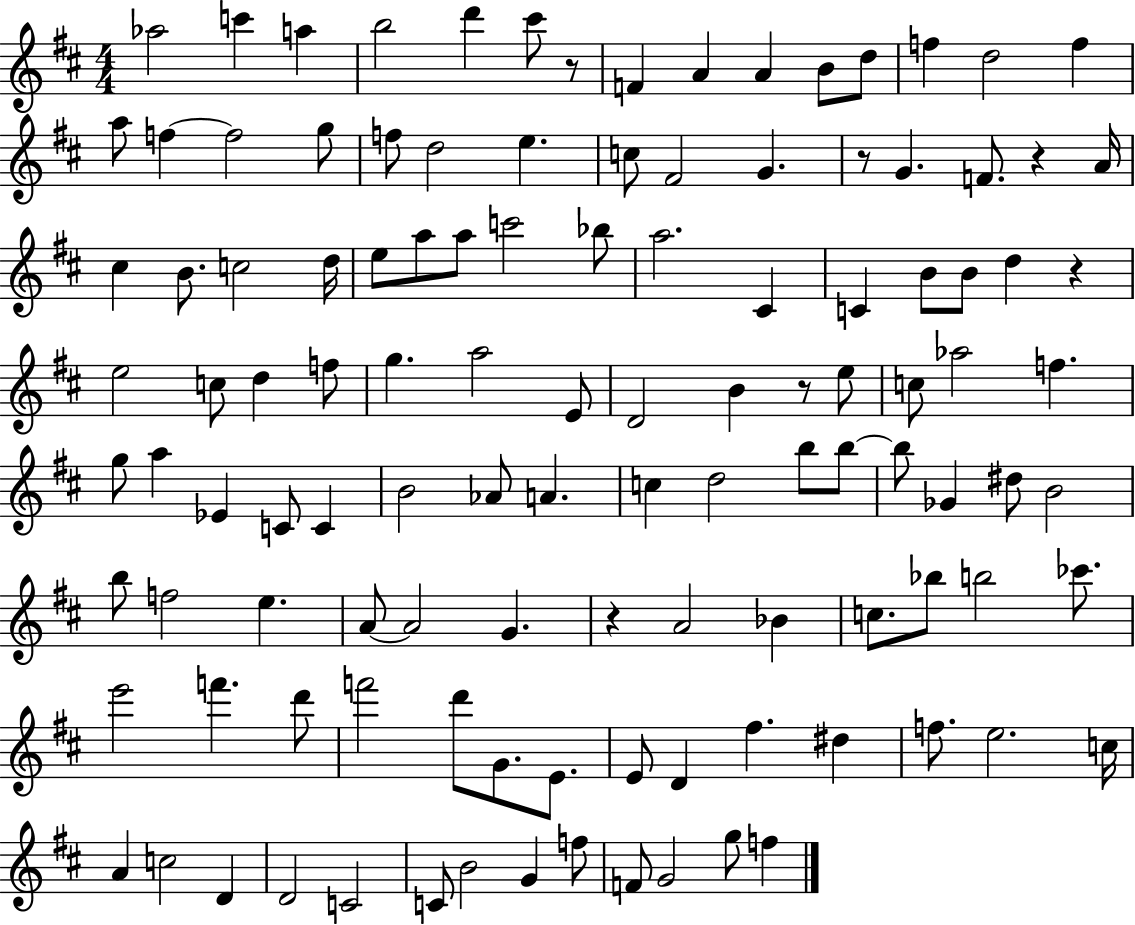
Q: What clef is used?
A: treble